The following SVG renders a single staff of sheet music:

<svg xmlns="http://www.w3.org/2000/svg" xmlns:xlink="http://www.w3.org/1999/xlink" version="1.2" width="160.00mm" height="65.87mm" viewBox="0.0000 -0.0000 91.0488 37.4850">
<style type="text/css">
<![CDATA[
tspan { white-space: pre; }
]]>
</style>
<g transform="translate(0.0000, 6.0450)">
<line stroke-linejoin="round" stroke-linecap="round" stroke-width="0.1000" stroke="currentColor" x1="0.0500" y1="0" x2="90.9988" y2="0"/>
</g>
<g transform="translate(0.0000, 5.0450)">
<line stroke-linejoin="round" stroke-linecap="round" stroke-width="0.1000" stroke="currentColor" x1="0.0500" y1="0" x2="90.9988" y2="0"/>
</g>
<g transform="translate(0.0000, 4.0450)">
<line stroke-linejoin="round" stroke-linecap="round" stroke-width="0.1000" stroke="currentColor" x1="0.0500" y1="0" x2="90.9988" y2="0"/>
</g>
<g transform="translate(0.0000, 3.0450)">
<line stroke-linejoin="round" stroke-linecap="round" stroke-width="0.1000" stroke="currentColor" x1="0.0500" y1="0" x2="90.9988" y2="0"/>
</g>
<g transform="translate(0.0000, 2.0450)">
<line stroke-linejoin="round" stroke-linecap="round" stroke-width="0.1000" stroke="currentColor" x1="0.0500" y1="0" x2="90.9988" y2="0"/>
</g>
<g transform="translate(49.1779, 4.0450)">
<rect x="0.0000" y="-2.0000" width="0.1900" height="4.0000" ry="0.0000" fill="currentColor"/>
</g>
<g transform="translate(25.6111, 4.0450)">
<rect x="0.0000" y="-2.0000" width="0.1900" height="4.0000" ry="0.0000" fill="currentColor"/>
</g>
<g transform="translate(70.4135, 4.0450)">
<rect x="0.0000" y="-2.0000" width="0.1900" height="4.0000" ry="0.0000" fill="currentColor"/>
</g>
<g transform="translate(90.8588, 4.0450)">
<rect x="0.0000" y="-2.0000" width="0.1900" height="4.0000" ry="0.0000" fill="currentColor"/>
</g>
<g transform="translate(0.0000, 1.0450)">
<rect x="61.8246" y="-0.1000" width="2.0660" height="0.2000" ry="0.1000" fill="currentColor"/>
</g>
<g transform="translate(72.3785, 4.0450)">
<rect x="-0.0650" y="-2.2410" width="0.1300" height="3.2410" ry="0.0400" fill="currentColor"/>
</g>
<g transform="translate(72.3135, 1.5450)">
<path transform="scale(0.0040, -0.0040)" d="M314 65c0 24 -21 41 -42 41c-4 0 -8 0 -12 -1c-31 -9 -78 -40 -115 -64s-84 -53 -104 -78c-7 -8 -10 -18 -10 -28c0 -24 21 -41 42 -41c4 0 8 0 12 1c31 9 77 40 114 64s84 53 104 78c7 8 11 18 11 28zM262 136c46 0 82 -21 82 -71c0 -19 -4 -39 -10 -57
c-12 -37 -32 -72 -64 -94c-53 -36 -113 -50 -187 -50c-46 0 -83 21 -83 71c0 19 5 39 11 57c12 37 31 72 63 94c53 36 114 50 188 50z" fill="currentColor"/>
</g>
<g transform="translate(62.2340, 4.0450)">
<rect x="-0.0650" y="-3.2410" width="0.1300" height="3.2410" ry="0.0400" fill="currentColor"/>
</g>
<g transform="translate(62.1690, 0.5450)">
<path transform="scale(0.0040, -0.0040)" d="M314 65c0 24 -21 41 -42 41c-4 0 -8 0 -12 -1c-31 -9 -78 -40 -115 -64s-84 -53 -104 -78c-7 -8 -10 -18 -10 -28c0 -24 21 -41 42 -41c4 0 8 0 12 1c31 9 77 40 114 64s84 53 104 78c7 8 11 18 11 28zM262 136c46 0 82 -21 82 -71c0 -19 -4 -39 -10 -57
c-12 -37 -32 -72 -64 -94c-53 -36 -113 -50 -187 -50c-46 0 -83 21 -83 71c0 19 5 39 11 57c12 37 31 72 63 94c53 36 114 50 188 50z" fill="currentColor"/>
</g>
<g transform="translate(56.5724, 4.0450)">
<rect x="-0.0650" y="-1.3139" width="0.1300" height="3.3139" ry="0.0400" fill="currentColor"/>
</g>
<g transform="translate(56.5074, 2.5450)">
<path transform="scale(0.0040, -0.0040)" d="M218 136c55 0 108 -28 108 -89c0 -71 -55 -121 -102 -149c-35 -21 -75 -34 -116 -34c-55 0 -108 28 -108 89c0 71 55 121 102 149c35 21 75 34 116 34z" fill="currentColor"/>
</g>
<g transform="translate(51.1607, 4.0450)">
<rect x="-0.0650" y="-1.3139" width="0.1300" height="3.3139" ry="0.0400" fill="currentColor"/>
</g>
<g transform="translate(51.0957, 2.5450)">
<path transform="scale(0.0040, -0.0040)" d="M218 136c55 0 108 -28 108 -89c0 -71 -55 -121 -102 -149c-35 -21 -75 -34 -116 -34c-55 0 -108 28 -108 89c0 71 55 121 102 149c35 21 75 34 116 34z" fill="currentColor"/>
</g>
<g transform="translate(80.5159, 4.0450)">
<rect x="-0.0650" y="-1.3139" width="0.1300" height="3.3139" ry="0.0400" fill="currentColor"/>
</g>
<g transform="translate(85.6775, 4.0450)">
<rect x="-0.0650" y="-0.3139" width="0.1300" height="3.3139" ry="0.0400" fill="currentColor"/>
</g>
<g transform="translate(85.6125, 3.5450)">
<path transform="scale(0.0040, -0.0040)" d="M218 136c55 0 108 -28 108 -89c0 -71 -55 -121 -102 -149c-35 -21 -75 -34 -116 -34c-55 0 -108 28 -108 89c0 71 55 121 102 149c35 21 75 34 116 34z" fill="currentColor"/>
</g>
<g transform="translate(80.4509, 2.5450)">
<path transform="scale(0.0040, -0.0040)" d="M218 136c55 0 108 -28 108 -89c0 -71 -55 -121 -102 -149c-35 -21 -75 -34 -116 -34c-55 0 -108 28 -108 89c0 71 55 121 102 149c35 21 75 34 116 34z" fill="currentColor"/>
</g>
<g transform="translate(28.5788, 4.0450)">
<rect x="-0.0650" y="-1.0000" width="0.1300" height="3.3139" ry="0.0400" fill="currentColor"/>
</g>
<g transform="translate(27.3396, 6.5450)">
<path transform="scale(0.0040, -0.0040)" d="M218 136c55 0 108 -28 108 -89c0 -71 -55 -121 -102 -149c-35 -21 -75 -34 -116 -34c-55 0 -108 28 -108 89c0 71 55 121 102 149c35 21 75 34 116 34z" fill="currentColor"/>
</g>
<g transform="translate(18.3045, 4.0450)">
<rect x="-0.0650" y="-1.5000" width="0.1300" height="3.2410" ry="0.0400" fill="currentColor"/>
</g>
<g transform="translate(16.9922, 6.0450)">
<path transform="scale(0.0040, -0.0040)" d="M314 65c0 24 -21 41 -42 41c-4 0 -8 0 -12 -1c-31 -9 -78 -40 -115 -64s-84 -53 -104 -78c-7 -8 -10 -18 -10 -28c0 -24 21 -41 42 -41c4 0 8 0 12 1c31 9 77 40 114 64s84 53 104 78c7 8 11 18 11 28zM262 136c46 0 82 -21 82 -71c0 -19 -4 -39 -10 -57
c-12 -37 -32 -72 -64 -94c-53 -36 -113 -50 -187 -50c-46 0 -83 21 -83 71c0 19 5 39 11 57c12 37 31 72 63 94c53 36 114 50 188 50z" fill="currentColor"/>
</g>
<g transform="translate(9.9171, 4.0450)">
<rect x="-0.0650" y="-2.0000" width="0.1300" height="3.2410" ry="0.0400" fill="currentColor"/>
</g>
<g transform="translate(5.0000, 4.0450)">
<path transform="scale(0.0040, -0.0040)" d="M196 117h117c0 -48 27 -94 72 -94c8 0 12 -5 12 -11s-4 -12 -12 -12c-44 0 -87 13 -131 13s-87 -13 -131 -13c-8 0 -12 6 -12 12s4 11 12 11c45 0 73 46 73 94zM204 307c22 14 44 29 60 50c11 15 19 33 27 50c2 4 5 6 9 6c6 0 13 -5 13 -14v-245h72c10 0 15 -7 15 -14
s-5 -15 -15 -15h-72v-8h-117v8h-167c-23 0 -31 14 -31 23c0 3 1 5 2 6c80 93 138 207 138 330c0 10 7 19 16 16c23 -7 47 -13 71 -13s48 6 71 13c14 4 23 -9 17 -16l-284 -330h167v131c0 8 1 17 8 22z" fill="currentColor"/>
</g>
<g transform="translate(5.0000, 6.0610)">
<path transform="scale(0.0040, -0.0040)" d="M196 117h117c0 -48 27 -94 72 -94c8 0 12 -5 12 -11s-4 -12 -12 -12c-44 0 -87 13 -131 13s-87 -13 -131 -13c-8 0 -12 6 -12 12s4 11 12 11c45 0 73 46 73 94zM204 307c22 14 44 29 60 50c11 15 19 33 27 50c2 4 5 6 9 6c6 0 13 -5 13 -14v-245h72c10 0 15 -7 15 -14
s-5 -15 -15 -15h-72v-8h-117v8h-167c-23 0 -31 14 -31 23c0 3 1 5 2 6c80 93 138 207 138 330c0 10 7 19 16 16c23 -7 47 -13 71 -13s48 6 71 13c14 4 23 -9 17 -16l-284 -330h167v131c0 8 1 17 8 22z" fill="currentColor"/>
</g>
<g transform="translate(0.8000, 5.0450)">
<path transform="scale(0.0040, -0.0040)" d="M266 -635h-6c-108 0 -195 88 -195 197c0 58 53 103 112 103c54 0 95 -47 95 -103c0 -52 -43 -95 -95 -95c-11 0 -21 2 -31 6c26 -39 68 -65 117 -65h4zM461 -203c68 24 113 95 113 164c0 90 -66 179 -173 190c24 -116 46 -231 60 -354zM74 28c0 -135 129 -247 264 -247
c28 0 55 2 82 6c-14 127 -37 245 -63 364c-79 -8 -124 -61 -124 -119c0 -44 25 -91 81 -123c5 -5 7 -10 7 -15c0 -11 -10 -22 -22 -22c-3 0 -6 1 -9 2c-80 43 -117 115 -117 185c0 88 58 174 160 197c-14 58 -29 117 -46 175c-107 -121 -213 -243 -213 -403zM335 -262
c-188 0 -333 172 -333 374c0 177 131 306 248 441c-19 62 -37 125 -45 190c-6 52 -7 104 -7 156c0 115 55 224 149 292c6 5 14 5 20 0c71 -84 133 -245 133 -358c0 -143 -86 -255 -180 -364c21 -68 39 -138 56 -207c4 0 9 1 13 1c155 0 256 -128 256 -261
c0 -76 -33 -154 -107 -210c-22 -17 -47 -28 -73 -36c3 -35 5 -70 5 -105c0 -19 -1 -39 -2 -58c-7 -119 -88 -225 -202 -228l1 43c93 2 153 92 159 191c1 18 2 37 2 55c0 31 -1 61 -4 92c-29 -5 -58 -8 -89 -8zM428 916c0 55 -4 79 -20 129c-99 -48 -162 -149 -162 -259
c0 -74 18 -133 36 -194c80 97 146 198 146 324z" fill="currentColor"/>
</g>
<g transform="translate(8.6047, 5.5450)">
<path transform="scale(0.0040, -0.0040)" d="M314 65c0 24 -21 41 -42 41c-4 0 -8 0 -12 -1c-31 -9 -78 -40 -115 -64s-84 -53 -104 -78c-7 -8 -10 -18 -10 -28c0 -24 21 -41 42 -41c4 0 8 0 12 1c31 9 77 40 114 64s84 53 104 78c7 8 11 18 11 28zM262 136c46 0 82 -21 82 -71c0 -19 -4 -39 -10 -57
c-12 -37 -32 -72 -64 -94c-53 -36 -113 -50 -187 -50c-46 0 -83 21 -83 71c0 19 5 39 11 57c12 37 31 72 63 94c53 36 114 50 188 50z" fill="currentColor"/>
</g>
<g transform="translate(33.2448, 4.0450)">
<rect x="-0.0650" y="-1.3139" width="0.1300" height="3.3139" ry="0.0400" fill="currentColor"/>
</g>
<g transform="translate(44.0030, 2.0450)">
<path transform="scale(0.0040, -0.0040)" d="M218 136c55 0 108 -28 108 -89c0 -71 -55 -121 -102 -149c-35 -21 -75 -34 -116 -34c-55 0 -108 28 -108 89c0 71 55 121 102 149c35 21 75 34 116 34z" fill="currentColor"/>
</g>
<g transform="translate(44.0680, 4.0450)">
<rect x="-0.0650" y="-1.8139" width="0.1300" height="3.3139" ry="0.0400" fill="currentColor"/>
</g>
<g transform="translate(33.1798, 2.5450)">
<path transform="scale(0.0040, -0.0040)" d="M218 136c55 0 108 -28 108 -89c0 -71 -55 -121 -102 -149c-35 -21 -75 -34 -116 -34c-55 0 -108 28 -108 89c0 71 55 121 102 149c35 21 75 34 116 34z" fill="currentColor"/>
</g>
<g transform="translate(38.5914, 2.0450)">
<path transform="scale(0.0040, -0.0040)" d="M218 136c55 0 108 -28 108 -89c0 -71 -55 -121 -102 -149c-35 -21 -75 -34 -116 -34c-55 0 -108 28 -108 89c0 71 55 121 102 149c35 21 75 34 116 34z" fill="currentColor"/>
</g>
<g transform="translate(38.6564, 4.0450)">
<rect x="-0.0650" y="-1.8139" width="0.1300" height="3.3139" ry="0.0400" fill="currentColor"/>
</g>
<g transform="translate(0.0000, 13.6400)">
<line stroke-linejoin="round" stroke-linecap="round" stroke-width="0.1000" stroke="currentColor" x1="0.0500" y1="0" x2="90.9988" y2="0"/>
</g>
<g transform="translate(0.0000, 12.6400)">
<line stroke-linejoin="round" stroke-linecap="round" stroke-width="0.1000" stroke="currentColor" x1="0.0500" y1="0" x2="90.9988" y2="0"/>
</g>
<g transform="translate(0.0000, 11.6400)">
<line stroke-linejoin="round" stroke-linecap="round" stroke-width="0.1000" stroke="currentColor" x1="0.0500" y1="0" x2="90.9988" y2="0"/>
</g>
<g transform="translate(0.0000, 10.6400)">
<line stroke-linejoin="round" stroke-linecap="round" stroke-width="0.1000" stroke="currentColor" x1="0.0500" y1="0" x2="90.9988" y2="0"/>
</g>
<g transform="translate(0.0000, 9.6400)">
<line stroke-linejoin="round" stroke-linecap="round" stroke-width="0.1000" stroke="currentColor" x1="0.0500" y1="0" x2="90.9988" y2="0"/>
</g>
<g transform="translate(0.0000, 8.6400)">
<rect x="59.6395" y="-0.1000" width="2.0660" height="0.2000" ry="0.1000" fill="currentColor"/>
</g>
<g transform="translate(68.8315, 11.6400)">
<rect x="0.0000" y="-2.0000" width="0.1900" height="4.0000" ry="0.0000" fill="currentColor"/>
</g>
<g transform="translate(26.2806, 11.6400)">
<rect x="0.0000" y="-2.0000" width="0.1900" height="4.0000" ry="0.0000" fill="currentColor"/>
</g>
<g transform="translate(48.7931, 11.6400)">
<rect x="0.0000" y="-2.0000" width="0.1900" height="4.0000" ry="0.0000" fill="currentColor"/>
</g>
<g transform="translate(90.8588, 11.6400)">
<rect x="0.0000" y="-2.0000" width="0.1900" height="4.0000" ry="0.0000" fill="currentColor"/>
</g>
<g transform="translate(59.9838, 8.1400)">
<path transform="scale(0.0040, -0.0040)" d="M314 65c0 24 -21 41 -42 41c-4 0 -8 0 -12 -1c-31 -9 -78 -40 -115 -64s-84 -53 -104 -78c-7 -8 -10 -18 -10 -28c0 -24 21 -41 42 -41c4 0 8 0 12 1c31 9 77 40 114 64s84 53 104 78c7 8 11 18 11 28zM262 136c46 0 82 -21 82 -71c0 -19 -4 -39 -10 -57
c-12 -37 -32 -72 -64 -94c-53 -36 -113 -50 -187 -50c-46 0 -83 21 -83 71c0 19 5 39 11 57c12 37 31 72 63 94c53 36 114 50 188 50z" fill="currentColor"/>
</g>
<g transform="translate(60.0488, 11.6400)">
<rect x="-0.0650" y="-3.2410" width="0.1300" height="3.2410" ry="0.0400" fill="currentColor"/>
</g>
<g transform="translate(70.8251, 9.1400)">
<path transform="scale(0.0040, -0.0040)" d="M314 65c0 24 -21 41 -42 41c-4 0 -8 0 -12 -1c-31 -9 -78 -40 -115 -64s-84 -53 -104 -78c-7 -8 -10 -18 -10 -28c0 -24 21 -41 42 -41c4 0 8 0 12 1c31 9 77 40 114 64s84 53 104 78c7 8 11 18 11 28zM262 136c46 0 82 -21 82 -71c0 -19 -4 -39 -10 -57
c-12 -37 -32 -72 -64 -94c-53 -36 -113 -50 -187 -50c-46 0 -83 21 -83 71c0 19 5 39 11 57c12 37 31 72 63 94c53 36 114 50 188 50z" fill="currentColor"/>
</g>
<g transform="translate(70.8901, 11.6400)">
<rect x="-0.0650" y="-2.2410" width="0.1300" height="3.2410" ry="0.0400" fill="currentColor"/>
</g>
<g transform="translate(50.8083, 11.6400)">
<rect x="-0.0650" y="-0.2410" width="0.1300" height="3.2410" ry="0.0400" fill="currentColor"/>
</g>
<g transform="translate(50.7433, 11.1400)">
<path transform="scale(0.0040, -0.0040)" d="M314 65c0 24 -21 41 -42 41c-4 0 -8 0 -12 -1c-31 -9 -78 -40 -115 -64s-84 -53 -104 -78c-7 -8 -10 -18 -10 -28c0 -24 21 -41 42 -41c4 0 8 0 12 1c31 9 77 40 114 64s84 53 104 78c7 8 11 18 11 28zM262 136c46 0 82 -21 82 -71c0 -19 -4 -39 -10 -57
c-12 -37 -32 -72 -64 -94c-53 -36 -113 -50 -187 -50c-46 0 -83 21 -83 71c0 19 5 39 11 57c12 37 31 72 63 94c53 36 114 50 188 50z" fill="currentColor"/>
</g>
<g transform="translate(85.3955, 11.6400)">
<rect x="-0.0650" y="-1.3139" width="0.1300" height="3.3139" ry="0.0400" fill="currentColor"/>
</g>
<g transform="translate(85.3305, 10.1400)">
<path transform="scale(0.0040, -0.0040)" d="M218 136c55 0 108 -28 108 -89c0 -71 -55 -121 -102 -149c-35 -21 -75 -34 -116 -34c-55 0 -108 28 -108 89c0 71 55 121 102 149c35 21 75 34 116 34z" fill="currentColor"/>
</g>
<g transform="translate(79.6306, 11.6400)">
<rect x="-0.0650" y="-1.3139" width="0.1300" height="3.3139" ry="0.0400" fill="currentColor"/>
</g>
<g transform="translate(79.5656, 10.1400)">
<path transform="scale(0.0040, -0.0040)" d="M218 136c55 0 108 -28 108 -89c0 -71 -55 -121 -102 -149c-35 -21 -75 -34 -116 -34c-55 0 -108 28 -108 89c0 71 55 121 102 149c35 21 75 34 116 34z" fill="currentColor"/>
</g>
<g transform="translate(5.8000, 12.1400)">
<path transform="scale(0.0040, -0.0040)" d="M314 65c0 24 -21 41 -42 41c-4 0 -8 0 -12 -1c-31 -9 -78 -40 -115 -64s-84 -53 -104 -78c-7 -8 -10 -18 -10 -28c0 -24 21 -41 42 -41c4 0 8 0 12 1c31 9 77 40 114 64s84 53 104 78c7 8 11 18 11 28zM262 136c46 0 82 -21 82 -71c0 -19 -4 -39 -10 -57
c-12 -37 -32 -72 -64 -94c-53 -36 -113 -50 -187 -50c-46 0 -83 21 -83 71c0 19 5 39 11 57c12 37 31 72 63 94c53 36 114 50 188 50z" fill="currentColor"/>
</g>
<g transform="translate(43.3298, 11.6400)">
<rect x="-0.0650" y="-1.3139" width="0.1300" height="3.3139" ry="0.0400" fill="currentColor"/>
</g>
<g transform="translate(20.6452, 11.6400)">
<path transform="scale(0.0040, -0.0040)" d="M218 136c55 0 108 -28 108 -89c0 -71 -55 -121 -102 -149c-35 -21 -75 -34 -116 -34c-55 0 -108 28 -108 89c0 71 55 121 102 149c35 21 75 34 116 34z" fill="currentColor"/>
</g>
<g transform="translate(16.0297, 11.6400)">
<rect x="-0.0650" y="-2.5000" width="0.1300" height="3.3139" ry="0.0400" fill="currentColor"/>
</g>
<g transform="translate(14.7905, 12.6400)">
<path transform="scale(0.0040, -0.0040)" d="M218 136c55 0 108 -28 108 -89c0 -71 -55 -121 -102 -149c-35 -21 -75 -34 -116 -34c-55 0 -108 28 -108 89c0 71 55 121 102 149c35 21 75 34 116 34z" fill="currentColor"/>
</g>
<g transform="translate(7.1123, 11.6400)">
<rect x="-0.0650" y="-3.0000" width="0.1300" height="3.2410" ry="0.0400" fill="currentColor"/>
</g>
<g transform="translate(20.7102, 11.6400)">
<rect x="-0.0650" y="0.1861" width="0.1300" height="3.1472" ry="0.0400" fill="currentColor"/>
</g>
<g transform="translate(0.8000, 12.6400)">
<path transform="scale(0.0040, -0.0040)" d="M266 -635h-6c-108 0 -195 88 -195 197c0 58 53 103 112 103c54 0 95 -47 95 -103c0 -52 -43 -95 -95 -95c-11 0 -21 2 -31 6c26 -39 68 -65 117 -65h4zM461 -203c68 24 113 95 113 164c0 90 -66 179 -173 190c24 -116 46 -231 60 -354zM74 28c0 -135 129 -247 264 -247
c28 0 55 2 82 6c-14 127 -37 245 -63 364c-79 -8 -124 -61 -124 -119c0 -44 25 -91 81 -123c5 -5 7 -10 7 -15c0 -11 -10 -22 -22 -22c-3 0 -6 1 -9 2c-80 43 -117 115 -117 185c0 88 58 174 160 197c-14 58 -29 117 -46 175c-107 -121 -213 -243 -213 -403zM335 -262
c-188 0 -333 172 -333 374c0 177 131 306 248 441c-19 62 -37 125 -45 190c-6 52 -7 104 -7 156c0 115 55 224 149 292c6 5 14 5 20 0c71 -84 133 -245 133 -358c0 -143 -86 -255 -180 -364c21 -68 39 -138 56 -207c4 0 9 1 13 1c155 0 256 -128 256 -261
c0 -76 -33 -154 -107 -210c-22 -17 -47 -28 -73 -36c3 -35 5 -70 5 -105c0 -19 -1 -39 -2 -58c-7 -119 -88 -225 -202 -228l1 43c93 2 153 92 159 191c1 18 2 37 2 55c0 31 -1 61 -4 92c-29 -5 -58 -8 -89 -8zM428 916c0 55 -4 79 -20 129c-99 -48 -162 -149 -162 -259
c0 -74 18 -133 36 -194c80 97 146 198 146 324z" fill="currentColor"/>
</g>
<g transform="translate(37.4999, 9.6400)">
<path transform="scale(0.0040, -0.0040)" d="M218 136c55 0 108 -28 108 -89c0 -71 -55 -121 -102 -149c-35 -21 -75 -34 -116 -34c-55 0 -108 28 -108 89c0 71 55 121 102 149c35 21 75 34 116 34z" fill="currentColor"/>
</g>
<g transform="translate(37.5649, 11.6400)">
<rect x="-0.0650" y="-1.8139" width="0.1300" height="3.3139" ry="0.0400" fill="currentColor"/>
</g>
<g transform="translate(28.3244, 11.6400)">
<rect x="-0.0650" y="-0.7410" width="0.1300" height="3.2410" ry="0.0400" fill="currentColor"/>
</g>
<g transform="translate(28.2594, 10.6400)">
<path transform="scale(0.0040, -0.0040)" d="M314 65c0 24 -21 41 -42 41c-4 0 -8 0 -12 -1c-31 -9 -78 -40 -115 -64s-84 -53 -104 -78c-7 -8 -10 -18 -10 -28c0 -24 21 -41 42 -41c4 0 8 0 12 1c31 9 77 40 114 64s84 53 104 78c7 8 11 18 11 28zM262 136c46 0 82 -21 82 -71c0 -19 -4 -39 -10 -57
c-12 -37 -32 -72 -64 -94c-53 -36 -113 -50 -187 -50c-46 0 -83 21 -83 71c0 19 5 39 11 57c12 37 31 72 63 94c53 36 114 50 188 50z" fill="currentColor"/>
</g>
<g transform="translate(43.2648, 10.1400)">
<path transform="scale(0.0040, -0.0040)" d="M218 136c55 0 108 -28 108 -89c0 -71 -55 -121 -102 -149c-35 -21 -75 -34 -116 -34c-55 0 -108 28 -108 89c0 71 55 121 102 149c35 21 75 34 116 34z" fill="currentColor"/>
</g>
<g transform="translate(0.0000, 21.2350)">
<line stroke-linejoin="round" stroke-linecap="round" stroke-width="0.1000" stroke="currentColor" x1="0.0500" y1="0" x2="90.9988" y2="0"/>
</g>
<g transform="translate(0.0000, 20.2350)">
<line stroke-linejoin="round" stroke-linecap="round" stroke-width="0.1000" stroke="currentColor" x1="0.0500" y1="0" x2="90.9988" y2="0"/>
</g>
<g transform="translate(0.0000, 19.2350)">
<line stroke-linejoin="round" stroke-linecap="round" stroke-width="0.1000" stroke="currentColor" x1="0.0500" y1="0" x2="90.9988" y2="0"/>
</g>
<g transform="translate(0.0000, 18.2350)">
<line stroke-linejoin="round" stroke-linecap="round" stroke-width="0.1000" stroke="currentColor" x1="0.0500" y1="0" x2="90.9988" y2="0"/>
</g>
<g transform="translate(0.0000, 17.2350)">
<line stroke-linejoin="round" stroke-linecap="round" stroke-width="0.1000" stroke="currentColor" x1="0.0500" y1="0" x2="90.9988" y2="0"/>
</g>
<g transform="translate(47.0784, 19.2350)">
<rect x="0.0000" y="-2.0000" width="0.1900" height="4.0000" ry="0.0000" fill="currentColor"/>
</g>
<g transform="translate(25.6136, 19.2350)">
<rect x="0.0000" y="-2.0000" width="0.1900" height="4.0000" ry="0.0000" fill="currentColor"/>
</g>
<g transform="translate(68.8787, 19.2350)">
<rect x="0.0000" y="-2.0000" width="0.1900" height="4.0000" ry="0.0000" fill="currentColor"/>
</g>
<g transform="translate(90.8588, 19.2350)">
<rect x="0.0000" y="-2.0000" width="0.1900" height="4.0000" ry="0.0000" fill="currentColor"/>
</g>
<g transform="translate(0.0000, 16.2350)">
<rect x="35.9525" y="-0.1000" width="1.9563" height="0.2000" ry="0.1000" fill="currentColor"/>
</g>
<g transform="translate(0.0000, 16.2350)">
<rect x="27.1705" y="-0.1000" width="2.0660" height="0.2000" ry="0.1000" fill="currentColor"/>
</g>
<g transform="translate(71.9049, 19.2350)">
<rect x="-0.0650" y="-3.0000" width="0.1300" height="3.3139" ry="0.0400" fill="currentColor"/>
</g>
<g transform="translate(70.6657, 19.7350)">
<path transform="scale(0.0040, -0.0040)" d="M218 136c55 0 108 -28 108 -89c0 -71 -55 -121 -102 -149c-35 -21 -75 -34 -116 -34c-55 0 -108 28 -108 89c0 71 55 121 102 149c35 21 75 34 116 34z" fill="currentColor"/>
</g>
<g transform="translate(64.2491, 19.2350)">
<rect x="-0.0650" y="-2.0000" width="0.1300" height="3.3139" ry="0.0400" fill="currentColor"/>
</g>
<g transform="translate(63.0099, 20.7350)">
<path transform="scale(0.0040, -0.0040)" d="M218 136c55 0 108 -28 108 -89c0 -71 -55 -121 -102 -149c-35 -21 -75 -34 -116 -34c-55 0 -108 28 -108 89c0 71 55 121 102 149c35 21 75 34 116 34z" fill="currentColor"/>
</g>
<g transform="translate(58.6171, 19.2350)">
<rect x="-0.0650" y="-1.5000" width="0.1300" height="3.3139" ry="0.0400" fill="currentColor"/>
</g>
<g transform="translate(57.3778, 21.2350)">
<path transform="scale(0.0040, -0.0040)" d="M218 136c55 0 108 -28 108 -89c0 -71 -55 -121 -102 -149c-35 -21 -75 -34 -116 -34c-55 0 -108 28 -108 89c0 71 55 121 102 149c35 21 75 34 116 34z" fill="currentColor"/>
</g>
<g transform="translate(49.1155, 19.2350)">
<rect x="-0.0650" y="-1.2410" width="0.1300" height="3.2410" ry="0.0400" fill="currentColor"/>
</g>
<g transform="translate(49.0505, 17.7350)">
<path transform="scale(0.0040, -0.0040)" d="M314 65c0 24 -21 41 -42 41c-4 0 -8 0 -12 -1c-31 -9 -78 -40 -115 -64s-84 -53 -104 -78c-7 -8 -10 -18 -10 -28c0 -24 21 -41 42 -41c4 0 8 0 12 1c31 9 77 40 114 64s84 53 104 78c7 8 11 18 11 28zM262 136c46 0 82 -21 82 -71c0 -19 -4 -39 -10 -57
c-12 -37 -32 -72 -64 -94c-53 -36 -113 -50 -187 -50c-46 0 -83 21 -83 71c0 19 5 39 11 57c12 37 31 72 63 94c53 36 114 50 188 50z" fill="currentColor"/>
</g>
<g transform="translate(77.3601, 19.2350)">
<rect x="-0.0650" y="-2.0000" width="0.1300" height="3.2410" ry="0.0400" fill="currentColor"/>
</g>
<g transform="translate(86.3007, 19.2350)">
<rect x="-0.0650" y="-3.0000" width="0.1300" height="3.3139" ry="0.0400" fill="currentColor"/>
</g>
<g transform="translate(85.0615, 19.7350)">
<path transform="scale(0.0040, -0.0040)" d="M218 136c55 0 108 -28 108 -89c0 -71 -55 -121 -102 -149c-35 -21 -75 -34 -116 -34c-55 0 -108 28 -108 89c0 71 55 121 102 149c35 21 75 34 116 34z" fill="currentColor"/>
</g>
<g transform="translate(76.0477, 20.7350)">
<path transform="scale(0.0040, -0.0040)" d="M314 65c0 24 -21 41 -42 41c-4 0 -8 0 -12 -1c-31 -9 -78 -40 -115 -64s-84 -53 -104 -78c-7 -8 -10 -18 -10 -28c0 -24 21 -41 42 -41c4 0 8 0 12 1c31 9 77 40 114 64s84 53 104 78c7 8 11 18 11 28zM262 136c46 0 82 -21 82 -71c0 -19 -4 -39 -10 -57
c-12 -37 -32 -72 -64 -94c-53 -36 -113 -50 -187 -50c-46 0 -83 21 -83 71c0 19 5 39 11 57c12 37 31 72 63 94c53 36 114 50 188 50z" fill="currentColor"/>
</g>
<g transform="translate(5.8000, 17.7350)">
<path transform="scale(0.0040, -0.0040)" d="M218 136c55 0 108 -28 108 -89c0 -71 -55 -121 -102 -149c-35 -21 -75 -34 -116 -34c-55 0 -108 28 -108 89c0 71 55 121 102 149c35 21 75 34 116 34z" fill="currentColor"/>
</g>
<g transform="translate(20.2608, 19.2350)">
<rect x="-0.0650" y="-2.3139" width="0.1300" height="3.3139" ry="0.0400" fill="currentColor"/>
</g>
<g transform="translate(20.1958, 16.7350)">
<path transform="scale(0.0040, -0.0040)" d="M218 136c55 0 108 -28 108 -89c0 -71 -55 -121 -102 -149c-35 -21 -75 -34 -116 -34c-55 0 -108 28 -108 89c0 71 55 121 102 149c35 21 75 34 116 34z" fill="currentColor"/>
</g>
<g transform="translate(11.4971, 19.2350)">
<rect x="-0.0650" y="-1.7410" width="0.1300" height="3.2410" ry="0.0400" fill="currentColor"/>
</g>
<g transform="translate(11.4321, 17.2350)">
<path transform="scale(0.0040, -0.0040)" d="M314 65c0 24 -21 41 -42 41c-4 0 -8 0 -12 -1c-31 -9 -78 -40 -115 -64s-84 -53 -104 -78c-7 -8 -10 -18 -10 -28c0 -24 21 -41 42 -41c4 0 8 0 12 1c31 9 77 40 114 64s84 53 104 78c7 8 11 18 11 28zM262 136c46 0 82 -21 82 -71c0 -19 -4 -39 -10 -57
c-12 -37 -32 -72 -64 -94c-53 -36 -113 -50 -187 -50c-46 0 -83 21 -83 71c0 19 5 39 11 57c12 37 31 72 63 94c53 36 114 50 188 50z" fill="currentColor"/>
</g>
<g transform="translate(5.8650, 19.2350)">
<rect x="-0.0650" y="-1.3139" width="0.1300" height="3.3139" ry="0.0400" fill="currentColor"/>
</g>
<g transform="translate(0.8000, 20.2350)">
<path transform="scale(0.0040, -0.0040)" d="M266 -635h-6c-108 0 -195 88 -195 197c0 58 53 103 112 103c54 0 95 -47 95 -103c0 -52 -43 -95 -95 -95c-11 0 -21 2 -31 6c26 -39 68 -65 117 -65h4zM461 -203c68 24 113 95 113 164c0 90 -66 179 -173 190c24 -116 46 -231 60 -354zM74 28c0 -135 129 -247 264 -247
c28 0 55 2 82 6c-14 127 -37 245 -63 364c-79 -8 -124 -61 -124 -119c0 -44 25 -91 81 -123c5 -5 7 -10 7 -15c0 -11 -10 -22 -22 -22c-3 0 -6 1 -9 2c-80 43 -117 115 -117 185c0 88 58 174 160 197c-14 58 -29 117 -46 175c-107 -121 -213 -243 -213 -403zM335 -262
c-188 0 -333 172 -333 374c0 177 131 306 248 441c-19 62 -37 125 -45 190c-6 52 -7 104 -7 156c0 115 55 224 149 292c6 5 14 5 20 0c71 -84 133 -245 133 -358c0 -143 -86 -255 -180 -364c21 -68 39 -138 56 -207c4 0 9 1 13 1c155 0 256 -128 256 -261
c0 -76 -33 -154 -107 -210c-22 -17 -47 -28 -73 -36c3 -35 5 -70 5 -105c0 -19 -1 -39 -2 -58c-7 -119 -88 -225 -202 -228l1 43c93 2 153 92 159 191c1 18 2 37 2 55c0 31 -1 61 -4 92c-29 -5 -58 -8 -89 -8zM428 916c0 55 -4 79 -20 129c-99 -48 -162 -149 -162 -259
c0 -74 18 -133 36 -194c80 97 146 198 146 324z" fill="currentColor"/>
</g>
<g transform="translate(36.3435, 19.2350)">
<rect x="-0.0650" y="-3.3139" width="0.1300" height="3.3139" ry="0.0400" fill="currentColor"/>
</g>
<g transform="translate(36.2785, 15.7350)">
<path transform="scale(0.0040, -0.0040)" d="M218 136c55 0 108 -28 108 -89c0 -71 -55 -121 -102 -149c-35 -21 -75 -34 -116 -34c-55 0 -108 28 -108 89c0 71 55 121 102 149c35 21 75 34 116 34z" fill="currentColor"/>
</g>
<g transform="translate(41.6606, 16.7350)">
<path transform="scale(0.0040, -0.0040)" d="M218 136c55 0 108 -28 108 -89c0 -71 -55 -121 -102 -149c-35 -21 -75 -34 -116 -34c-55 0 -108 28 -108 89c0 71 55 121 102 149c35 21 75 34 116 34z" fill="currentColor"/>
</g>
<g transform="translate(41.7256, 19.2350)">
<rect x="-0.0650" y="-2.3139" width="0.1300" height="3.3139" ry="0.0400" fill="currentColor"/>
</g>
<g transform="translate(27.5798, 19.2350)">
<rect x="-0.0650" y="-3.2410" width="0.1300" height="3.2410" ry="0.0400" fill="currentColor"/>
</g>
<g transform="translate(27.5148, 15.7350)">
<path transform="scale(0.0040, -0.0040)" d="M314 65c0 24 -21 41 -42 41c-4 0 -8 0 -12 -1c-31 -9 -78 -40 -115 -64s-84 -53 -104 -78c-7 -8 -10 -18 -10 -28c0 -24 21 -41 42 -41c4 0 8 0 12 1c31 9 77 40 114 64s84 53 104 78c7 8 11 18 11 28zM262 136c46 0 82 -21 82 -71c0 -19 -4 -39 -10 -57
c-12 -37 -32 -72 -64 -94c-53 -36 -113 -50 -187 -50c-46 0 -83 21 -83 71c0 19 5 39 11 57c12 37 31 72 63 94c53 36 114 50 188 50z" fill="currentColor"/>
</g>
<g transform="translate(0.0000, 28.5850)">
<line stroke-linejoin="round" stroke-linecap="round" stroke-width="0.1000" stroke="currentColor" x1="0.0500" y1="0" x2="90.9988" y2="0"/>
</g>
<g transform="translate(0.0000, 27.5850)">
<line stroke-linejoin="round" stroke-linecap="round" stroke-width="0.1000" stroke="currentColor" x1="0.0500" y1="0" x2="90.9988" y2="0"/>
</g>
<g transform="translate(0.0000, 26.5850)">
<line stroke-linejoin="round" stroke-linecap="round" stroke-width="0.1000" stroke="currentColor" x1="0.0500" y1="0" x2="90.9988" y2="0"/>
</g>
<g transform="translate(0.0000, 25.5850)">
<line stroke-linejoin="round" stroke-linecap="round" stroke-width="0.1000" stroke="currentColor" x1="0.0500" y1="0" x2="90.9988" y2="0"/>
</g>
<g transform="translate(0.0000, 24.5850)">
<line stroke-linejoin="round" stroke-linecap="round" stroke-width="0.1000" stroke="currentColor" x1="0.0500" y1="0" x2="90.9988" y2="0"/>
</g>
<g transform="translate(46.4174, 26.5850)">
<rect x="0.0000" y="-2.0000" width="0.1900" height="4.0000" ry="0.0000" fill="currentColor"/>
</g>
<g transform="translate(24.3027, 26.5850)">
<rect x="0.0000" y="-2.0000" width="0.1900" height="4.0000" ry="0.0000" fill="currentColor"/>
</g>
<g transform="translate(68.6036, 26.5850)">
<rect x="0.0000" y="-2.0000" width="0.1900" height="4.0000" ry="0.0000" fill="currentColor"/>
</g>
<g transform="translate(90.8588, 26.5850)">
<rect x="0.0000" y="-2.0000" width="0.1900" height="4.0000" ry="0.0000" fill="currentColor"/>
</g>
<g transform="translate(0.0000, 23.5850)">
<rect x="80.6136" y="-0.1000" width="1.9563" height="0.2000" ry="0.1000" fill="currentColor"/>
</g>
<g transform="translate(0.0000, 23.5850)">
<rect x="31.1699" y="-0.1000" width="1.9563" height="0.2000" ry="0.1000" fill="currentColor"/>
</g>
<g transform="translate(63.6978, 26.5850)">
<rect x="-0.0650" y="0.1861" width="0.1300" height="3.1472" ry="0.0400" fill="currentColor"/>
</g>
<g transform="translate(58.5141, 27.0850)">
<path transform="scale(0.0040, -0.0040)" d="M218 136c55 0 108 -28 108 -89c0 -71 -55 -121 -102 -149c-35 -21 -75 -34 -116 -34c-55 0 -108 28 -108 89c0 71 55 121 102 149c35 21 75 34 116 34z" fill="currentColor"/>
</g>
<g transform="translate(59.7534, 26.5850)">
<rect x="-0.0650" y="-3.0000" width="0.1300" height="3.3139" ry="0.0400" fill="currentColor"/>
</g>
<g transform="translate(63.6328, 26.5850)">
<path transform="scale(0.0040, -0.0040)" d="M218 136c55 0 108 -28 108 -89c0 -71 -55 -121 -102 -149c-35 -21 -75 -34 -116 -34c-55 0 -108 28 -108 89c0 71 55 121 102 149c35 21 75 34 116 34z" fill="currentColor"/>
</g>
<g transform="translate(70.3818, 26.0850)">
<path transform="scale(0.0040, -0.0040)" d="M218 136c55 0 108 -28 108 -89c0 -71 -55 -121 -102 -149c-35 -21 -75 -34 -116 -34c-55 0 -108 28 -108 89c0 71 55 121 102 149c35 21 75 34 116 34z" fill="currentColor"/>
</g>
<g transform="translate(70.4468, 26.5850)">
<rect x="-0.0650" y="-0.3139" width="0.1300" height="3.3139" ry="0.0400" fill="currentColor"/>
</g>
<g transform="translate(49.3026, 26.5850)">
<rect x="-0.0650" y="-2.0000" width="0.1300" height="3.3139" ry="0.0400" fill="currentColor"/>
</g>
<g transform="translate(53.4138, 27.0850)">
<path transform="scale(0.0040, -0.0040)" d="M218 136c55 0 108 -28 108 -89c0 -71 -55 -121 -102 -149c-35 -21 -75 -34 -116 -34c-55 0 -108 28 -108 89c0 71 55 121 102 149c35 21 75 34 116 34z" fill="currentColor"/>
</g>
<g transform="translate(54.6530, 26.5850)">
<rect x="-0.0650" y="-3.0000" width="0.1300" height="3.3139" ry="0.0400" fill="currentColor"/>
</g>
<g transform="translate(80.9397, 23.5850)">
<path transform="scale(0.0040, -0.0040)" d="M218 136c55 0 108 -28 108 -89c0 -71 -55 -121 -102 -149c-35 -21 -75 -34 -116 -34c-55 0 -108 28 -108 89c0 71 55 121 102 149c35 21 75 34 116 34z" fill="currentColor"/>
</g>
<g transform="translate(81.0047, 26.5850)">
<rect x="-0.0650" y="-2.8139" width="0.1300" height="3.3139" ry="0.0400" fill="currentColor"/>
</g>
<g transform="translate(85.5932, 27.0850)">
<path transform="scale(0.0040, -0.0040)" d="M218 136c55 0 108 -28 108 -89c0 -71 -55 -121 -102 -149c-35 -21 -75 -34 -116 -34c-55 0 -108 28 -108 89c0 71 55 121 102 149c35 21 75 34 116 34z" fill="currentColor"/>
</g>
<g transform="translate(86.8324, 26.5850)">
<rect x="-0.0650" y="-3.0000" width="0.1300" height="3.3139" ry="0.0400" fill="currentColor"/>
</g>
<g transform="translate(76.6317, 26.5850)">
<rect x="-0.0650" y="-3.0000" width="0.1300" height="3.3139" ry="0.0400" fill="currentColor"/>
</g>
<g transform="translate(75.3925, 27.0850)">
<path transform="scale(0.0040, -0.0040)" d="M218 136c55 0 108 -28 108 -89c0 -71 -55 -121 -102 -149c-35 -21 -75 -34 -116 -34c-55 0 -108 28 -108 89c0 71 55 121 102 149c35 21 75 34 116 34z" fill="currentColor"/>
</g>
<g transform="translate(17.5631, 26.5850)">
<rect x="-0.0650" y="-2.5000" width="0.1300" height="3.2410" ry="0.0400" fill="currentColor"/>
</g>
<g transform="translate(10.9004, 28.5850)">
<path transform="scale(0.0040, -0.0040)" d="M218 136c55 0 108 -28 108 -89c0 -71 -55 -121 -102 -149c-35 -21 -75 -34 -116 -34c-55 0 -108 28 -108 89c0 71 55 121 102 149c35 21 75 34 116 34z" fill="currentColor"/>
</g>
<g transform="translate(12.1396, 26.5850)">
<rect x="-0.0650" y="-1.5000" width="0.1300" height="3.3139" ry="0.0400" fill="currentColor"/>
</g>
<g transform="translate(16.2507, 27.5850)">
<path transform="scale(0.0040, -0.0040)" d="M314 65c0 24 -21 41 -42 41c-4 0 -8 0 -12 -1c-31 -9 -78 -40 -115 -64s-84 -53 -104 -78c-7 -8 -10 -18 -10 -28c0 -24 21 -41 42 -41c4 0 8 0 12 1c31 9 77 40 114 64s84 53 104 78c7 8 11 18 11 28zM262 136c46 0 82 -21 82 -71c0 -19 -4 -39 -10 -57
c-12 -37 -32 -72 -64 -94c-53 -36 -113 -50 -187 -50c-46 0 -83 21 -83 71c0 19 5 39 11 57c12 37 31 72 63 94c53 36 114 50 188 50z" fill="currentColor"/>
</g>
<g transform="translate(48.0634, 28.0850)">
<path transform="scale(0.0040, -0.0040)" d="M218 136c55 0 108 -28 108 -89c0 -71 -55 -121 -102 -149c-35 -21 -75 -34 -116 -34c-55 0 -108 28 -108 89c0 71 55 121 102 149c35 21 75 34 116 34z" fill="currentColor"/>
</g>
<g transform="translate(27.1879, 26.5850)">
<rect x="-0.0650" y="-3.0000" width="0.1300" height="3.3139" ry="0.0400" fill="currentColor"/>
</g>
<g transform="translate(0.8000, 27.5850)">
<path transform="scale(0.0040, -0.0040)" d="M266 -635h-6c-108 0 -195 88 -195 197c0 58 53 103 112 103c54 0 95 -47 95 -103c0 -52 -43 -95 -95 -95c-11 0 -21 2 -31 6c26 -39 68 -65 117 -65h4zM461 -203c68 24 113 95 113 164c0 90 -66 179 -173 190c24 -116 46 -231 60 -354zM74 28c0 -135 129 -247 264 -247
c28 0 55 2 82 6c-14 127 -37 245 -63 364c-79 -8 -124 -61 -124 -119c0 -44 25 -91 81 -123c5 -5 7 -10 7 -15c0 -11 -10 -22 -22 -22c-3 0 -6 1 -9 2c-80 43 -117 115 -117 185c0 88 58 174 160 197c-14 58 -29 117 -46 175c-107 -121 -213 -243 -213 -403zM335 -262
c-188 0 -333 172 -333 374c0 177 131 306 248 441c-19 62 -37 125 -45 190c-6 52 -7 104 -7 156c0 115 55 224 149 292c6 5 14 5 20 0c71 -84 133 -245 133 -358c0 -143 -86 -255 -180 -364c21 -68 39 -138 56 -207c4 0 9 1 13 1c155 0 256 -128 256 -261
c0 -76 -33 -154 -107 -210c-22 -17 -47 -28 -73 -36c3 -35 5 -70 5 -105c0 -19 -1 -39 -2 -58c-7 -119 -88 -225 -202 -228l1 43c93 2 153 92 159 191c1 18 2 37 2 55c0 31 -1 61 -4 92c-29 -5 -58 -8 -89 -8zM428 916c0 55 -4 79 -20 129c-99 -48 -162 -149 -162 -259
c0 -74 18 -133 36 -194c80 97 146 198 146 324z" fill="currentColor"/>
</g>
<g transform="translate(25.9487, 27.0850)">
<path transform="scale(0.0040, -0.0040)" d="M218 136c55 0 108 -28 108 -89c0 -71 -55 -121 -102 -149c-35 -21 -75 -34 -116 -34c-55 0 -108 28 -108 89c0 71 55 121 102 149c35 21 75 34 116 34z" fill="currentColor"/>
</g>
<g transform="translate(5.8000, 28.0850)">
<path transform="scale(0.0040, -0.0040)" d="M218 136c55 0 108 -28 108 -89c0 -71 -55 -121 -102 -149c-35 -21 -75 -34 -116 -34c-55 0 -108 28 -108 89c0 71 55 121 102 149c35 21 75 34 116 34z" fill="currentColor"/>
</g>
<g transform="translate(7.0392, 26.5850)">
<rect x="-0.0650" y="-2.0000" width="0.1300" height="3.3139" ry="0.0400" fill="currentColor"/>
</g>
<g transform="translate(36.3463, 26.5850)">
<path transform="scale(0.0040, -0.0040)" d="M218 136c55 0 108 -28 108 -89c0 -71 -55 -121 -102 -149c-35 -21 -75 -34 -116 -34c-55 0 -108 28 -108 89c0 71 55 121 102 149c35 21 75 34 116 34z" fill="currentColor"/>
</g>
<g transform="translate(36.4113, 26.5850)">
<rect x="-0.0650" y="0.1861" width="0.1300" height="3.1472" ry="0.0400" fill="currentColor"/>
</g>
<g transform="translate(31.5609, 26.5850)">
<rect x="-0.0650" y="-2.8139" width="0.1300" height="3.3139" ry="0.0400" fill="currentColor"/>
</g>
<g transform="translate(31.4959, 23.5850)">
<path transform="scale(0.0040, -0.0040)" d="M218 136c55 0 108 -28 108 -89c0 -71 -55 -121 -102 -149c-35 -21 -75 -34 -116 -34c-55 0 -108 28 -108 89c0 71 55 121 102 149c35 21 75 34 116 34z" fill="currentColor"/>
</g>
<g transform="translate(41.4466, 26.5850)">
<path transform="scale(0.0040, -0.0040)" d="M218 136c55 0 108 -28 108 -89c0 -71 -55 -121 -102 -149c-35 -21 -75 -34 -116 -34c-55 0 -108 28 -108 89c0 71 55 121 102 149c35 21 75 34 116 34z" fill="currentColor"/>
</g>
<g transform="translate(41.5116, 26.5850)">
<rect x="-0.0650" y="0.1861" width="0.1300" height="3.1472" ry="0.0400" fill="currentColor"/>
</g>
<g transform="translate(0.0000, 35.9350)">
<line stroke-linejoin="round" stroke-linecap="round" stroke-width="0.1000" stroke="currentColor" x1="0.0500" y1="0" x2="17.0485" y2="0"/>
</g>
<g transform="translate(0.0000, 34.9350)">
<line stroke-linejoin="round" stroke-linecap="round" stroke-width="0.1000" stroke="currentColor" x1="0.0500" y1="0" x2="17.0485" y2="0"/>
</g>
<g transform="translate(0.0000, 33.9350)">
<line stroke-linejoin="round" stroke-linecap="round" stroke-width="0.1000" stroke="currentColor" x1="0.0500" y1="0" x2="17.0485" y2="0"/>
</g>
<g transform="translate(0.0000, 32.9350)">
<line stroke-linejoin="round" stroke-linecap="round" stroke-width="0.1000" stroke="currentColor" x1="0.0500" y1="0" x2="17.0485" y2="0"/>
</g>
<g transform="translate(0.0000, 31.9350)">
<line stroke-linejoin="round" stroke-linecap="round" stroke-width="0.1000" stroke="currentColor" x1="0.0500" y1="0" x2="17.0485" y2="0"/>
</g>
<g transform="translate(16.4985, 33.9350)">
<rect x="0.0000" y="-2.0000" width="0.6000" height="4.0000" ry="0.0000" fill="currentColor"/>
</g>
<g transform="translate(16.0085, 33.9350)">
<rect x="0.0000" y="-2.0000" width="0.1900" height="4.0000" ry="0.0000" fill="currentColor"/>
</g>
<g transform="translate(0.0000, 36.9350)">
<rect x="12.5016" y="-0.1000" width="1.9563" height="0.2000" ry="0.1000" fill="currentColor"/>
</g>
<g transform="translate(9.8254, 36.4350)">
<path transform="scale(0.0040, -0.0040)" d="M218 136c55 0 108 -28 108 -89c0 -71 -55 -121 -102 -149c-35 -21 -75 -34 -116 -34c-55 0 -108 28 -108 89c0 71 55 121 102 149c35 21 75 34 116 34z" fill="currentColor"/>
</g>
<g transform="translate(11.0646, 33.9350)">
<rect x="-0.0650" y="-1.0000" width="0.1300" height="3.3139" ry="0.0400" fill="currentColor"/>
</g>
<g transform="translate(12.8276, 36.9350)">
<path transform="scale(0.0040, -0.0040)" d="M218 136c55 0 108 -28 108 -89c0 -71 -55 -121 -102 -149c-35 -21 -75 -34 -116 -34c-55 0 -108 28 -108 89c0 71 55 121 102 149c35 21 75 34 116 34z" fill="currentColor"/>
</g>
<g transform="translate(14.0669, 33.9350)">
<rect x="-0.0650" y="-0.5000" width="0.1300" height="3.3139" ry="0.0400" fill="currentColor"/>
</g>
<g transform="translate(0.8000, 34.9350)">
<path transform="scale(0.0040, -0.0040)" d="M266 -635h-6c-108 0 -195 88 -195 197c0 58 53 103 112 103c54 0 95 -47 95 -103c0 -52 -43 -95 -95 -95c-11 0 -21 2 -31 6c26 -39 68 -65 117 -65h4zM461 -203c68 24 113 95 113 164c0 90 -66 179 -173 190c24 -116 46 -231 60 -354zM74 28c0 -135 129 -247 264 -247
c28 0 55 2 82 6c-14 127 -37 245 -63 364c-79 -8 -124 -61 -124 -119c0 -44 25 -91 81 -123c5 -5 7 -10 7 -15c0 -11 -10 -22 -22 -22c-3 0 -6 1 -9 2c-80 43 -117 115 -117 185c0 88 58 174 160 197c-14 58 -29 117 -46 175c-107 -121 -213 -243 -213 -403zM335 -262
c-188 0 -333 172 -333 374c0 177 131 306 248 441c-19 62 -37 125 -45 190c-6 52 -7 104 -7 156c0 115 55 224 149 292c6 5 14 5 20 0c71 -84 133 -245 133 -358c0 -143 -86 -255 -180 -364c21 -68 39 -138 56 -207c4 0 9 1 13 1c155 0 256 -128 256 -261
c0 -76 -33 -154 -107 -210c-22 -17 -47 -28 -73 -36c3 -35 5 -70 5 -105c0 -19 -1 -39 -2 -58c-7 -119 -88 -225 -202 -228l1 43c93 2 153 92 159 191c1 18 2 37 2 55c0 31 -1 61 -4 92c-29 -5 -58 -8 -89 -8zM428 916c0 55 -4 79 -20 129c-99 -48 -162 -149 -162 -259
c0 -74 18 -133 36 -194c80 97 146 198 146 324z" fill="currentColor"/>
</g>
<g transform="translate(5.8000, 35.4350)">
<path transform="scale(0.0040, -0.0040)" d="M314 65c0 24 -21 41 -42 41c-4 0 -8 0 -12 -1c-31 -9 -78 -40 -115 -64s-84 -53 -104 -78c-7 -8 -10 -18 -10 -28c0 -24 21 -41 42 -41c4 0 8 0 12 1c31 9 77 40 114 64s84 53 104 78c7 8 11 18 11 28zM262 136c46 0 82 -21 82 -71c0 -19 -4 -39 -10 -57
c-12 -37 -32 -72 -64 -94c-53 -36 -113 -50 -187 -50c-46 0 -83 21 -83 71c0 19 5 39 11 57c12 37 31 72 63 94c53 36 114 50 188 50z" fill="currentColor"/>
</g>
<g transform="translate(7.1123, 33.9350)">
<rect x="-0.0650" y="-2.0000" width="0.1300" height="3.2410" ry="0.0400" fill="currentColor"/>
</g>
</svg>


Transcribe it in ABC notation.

X:1
T:
M:4/4
L:1/8
K:C
F4 E4 | D2 e2 f2 f2 | e2 e2 b4 | g4 e2 c2 |
A4 G2 B2 | d4 f2 e2 | c4 b4 | g4 e2 e2 |
e2 f4 g2 | b4 b2 g2 | e4 E2 F2 | A2 F4 A2 |
F2 E2 G4 | A2 a2 B2 B2 | F2 A2 A2 B2 | c2 A2 a2 A2 |
F4 D2 C2 |]